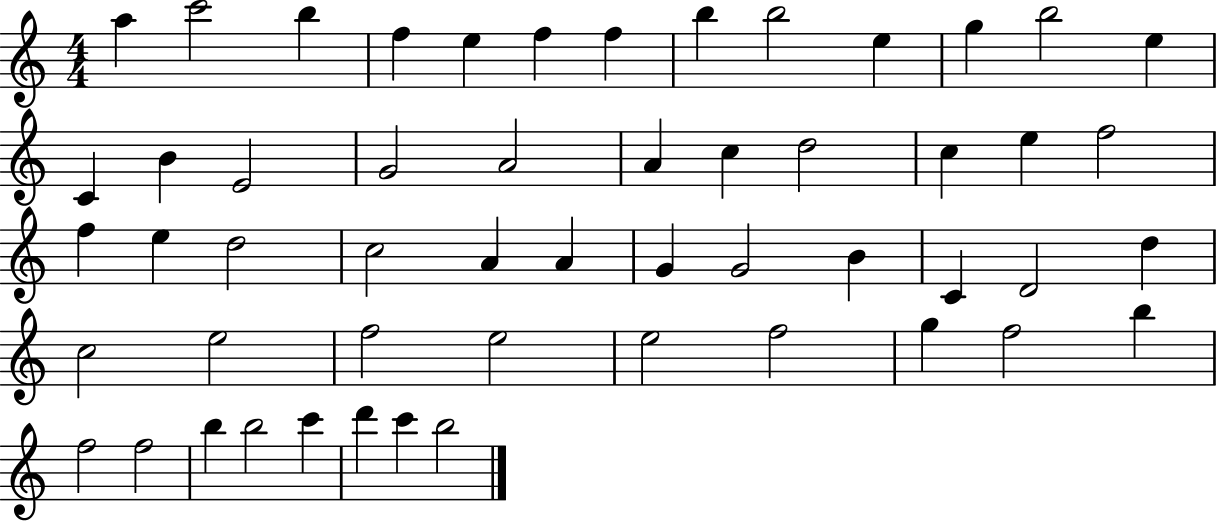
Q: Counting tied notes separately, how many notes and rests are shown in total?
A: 53